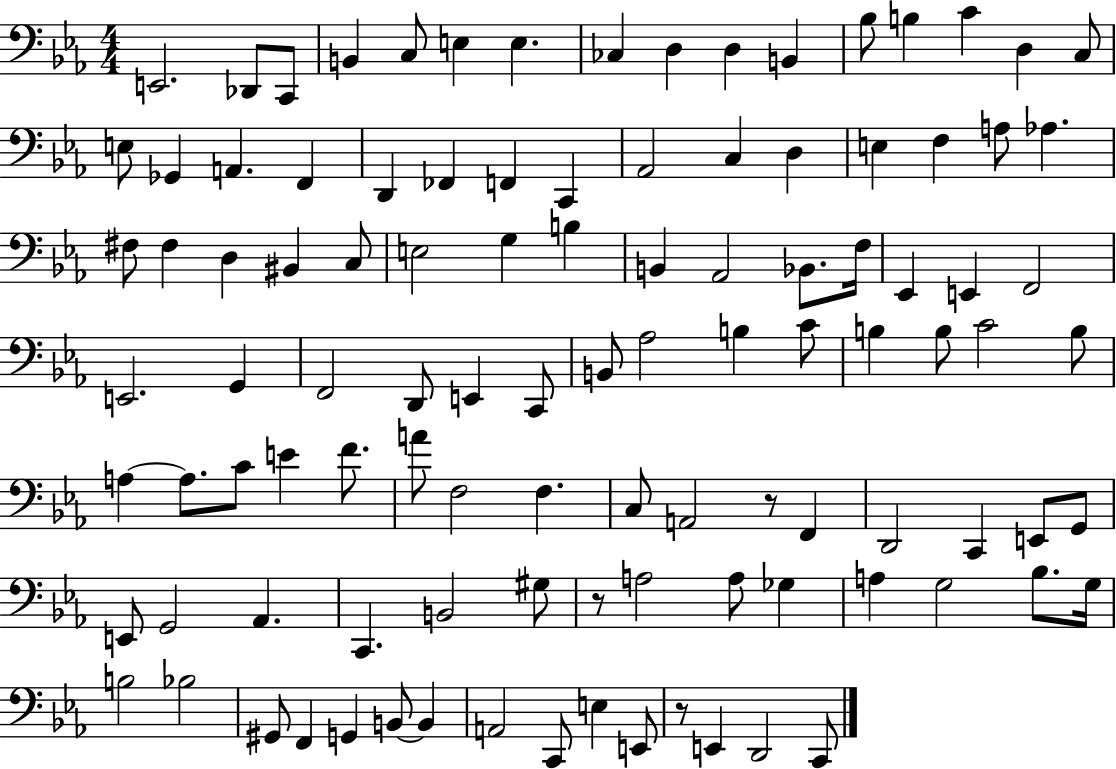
{
  \clef bass
  \numericTimeSignature
  \time 4/4
  \key ees \major
  e,2. des,8 c,8 | b,4 c8 e4 e4. | ces4 d4 d4 b,4 | bes8 b4 c'4 d4 c8 | \break e8 ges,4 a,4. f,4 | d,4 fes,4 f,4 c,4 | aes,2 c4 d4 | e4 f4 a8 aes4. | \break fis8 fis4 d4 bis,4 c8 | e2 g4 b4 | b,4 aes,2 bes,8. f16 | ees,4 e,4 f,2 | \break e,2. g,4 | f,2 d,8 e,4 c,8 | b,8 aes2 b4 c'8 | b4 b8 c'2 b8 | \break a4~ a8. c'8 e'4 f'8. | a'8 f2 f4. | c8 a,2 r8 f,4 | d,2 c,4 e,8 g,8 | \break e,8 g,2 aes,4. | c,4. b,2 gis8 | r8 a2 a8 ges4 | a4 g2 bes8. g16 | \break b2 bes2 | gis,8 f,4 g,4 b,8~ b,4 | a,2 c,8 e4 e,8 | r8 e,4 d,2 c,8 | \break \bar "|."
}